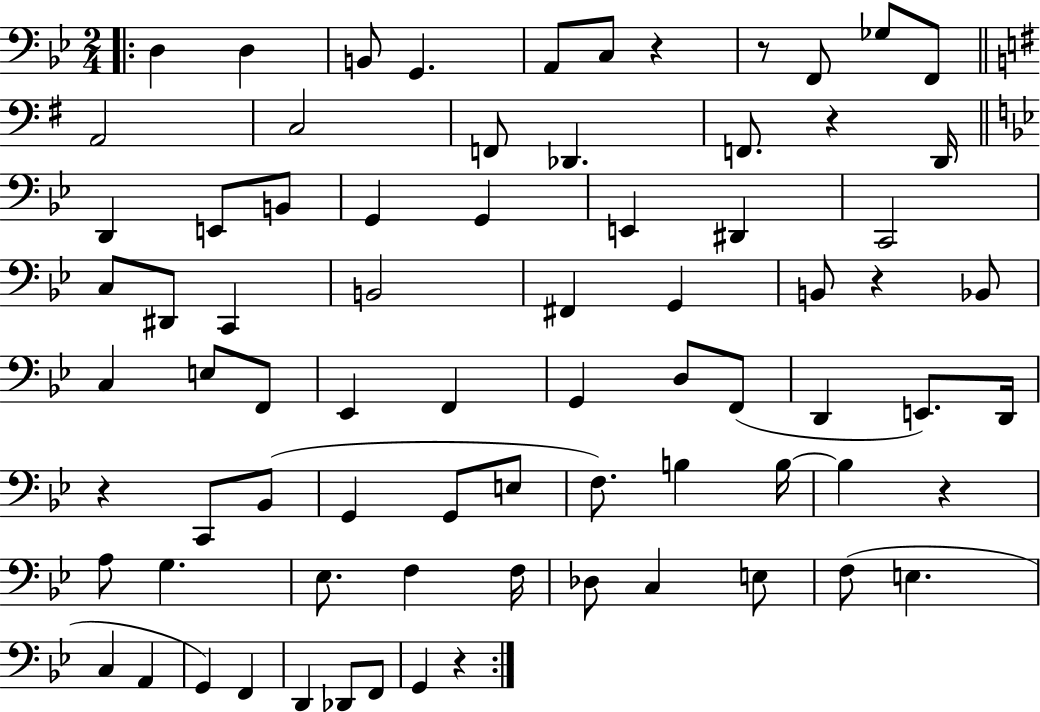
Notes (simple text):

D3/q D3/q B2/e G2/q. A2/e C3/e R/q R/e F2/e Gb3/e F2/e A2/h C3/h F2/e Db2/q. F2/e. R/q D2/s D2/q E2/e B2/e G2/q G2/q E2/q D#2/q C2/h C3/e D#2/e C2/q B2/h F#2/q G2/q B2/e R/q Bb2/e C3/q E3/e F2/e Eb2/q F2/q G2/q D3/e F2/e D2/q E2/e. D2/s R/q C2/e Bb2/e G2/q G2/e E3/e F3/e. B3/q B3/s B3/q R/q A3/e G3/q. Eb3/e. F3/q F3/s Db3/e C3/q E3/e F3/e E3/q. C3/q A2/q G2/q F2/q D2/q Db2/e F2/e G2/q R/q